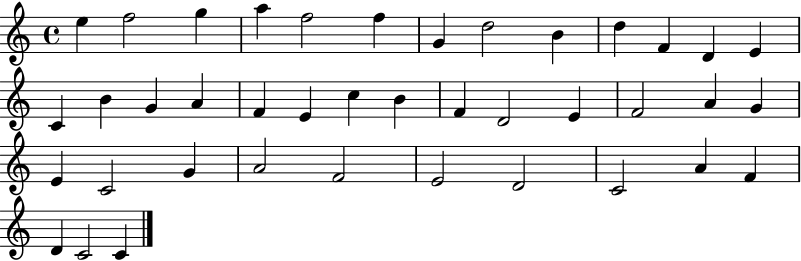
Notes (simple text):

E5/q F5/h G5/q A5/q F5/h F5/q G4/q D5/h B4/q D5/q F4/q D4/q E4/q C4/q B4/q G4/q A4/q F4/q E4/q C5/q B4/q F4/q D4/h E4/q F4/h A4/q G4/q E4/q C4/h G4/q A4/h F4/h E4/h D4/h C4/h A4/q F4/q D4/q C4/h C4/q